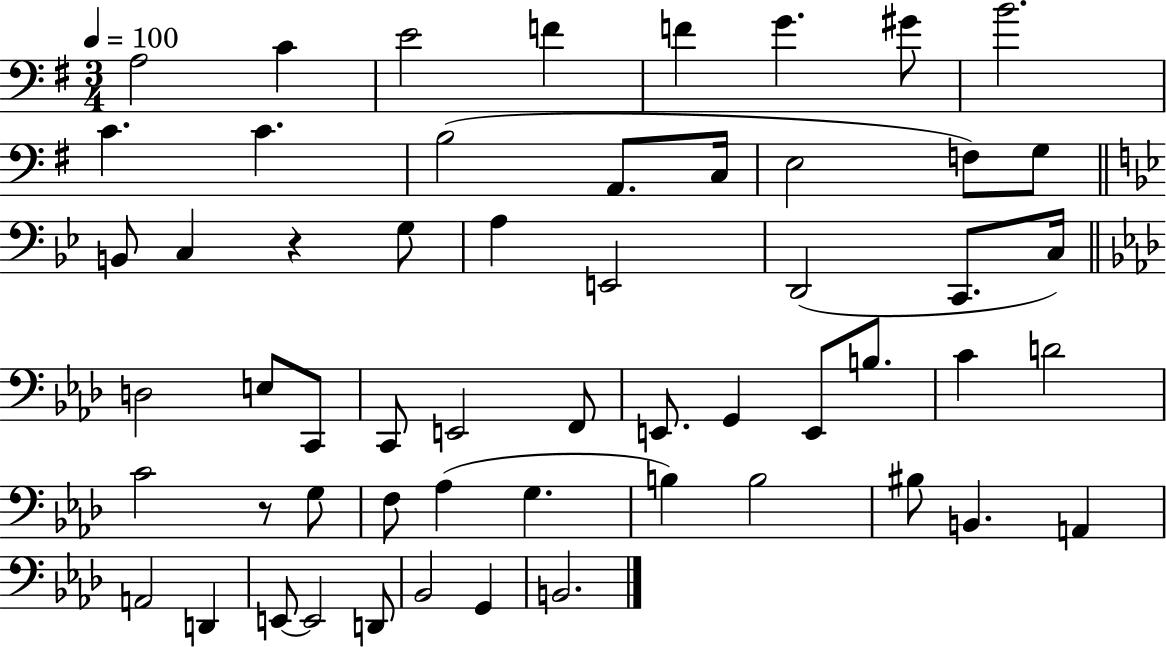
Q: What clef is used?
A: bass